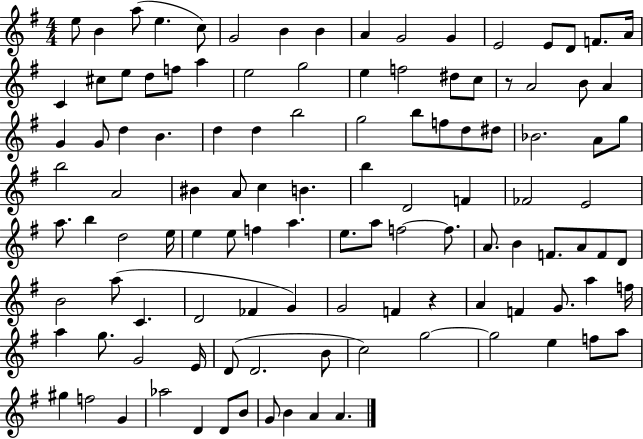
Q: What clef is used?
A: treble